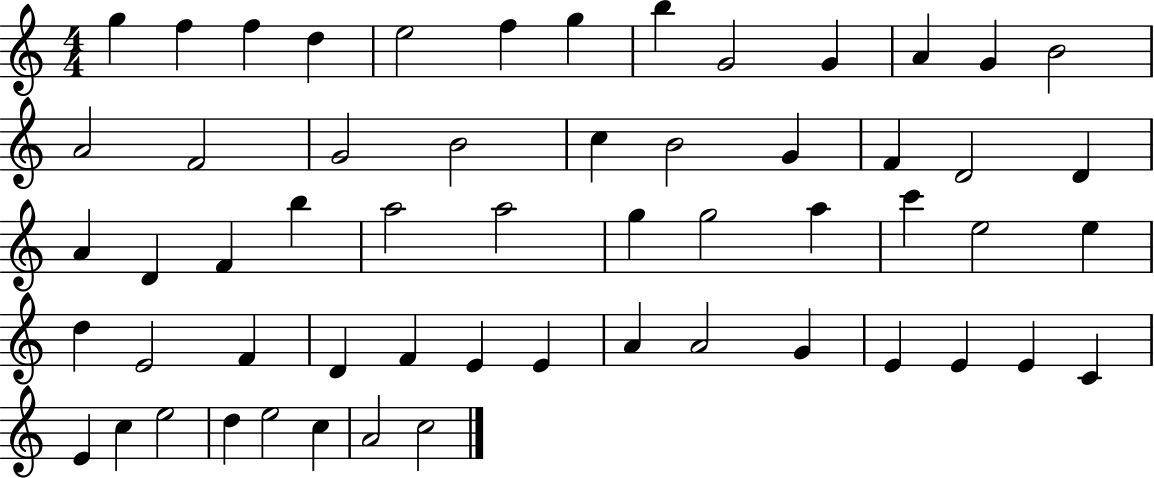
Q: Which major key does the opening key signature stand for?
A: C major